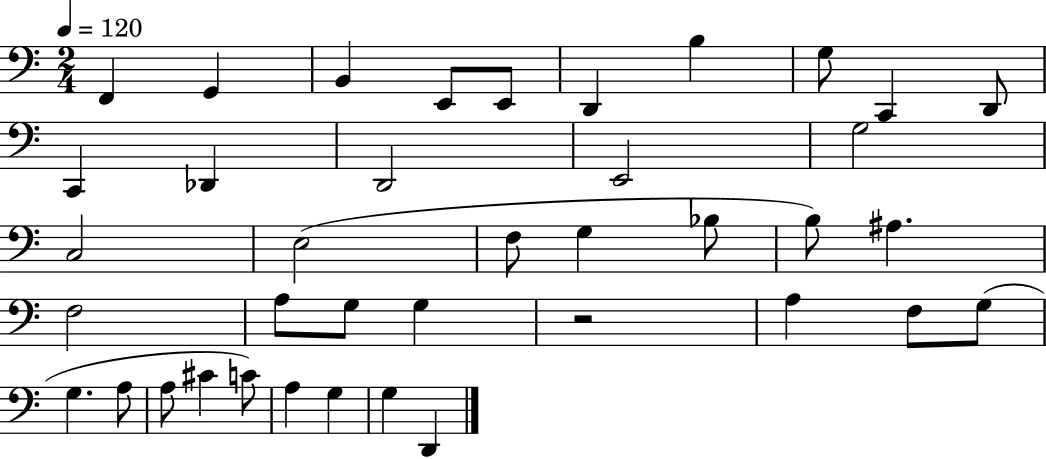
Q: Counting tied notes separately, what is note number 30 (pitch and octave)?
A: G3